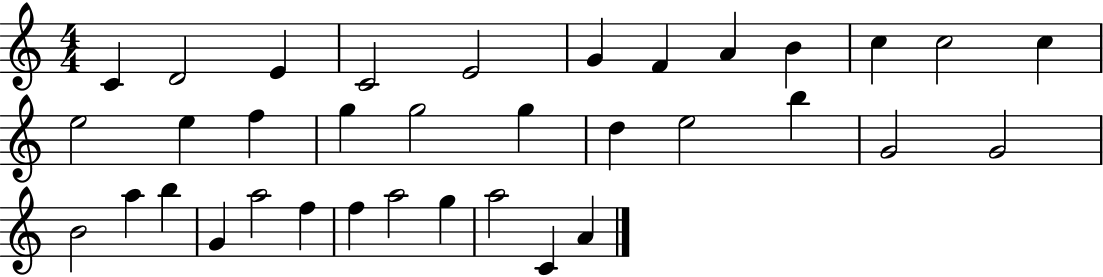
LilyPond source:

{
  \clef treble
  \numericTimeSignature
  \time 4/4
  \key c \major
  c'4 d'2 e'4 | c'2 e'2 | g'4 f'4 a'4 b'4 | c''4 c''2 c''4 | \break e''2 e''4 f''4 | g''4 g''2 g''4 | d''4 e''2 b''4 | g'2 g'2 | \break b'2 a''4 b''4 | g'4 a''2 f''4 | f''4 a''2 g''4 | a''2 c'4 a'4 | \break \bar "|."
}